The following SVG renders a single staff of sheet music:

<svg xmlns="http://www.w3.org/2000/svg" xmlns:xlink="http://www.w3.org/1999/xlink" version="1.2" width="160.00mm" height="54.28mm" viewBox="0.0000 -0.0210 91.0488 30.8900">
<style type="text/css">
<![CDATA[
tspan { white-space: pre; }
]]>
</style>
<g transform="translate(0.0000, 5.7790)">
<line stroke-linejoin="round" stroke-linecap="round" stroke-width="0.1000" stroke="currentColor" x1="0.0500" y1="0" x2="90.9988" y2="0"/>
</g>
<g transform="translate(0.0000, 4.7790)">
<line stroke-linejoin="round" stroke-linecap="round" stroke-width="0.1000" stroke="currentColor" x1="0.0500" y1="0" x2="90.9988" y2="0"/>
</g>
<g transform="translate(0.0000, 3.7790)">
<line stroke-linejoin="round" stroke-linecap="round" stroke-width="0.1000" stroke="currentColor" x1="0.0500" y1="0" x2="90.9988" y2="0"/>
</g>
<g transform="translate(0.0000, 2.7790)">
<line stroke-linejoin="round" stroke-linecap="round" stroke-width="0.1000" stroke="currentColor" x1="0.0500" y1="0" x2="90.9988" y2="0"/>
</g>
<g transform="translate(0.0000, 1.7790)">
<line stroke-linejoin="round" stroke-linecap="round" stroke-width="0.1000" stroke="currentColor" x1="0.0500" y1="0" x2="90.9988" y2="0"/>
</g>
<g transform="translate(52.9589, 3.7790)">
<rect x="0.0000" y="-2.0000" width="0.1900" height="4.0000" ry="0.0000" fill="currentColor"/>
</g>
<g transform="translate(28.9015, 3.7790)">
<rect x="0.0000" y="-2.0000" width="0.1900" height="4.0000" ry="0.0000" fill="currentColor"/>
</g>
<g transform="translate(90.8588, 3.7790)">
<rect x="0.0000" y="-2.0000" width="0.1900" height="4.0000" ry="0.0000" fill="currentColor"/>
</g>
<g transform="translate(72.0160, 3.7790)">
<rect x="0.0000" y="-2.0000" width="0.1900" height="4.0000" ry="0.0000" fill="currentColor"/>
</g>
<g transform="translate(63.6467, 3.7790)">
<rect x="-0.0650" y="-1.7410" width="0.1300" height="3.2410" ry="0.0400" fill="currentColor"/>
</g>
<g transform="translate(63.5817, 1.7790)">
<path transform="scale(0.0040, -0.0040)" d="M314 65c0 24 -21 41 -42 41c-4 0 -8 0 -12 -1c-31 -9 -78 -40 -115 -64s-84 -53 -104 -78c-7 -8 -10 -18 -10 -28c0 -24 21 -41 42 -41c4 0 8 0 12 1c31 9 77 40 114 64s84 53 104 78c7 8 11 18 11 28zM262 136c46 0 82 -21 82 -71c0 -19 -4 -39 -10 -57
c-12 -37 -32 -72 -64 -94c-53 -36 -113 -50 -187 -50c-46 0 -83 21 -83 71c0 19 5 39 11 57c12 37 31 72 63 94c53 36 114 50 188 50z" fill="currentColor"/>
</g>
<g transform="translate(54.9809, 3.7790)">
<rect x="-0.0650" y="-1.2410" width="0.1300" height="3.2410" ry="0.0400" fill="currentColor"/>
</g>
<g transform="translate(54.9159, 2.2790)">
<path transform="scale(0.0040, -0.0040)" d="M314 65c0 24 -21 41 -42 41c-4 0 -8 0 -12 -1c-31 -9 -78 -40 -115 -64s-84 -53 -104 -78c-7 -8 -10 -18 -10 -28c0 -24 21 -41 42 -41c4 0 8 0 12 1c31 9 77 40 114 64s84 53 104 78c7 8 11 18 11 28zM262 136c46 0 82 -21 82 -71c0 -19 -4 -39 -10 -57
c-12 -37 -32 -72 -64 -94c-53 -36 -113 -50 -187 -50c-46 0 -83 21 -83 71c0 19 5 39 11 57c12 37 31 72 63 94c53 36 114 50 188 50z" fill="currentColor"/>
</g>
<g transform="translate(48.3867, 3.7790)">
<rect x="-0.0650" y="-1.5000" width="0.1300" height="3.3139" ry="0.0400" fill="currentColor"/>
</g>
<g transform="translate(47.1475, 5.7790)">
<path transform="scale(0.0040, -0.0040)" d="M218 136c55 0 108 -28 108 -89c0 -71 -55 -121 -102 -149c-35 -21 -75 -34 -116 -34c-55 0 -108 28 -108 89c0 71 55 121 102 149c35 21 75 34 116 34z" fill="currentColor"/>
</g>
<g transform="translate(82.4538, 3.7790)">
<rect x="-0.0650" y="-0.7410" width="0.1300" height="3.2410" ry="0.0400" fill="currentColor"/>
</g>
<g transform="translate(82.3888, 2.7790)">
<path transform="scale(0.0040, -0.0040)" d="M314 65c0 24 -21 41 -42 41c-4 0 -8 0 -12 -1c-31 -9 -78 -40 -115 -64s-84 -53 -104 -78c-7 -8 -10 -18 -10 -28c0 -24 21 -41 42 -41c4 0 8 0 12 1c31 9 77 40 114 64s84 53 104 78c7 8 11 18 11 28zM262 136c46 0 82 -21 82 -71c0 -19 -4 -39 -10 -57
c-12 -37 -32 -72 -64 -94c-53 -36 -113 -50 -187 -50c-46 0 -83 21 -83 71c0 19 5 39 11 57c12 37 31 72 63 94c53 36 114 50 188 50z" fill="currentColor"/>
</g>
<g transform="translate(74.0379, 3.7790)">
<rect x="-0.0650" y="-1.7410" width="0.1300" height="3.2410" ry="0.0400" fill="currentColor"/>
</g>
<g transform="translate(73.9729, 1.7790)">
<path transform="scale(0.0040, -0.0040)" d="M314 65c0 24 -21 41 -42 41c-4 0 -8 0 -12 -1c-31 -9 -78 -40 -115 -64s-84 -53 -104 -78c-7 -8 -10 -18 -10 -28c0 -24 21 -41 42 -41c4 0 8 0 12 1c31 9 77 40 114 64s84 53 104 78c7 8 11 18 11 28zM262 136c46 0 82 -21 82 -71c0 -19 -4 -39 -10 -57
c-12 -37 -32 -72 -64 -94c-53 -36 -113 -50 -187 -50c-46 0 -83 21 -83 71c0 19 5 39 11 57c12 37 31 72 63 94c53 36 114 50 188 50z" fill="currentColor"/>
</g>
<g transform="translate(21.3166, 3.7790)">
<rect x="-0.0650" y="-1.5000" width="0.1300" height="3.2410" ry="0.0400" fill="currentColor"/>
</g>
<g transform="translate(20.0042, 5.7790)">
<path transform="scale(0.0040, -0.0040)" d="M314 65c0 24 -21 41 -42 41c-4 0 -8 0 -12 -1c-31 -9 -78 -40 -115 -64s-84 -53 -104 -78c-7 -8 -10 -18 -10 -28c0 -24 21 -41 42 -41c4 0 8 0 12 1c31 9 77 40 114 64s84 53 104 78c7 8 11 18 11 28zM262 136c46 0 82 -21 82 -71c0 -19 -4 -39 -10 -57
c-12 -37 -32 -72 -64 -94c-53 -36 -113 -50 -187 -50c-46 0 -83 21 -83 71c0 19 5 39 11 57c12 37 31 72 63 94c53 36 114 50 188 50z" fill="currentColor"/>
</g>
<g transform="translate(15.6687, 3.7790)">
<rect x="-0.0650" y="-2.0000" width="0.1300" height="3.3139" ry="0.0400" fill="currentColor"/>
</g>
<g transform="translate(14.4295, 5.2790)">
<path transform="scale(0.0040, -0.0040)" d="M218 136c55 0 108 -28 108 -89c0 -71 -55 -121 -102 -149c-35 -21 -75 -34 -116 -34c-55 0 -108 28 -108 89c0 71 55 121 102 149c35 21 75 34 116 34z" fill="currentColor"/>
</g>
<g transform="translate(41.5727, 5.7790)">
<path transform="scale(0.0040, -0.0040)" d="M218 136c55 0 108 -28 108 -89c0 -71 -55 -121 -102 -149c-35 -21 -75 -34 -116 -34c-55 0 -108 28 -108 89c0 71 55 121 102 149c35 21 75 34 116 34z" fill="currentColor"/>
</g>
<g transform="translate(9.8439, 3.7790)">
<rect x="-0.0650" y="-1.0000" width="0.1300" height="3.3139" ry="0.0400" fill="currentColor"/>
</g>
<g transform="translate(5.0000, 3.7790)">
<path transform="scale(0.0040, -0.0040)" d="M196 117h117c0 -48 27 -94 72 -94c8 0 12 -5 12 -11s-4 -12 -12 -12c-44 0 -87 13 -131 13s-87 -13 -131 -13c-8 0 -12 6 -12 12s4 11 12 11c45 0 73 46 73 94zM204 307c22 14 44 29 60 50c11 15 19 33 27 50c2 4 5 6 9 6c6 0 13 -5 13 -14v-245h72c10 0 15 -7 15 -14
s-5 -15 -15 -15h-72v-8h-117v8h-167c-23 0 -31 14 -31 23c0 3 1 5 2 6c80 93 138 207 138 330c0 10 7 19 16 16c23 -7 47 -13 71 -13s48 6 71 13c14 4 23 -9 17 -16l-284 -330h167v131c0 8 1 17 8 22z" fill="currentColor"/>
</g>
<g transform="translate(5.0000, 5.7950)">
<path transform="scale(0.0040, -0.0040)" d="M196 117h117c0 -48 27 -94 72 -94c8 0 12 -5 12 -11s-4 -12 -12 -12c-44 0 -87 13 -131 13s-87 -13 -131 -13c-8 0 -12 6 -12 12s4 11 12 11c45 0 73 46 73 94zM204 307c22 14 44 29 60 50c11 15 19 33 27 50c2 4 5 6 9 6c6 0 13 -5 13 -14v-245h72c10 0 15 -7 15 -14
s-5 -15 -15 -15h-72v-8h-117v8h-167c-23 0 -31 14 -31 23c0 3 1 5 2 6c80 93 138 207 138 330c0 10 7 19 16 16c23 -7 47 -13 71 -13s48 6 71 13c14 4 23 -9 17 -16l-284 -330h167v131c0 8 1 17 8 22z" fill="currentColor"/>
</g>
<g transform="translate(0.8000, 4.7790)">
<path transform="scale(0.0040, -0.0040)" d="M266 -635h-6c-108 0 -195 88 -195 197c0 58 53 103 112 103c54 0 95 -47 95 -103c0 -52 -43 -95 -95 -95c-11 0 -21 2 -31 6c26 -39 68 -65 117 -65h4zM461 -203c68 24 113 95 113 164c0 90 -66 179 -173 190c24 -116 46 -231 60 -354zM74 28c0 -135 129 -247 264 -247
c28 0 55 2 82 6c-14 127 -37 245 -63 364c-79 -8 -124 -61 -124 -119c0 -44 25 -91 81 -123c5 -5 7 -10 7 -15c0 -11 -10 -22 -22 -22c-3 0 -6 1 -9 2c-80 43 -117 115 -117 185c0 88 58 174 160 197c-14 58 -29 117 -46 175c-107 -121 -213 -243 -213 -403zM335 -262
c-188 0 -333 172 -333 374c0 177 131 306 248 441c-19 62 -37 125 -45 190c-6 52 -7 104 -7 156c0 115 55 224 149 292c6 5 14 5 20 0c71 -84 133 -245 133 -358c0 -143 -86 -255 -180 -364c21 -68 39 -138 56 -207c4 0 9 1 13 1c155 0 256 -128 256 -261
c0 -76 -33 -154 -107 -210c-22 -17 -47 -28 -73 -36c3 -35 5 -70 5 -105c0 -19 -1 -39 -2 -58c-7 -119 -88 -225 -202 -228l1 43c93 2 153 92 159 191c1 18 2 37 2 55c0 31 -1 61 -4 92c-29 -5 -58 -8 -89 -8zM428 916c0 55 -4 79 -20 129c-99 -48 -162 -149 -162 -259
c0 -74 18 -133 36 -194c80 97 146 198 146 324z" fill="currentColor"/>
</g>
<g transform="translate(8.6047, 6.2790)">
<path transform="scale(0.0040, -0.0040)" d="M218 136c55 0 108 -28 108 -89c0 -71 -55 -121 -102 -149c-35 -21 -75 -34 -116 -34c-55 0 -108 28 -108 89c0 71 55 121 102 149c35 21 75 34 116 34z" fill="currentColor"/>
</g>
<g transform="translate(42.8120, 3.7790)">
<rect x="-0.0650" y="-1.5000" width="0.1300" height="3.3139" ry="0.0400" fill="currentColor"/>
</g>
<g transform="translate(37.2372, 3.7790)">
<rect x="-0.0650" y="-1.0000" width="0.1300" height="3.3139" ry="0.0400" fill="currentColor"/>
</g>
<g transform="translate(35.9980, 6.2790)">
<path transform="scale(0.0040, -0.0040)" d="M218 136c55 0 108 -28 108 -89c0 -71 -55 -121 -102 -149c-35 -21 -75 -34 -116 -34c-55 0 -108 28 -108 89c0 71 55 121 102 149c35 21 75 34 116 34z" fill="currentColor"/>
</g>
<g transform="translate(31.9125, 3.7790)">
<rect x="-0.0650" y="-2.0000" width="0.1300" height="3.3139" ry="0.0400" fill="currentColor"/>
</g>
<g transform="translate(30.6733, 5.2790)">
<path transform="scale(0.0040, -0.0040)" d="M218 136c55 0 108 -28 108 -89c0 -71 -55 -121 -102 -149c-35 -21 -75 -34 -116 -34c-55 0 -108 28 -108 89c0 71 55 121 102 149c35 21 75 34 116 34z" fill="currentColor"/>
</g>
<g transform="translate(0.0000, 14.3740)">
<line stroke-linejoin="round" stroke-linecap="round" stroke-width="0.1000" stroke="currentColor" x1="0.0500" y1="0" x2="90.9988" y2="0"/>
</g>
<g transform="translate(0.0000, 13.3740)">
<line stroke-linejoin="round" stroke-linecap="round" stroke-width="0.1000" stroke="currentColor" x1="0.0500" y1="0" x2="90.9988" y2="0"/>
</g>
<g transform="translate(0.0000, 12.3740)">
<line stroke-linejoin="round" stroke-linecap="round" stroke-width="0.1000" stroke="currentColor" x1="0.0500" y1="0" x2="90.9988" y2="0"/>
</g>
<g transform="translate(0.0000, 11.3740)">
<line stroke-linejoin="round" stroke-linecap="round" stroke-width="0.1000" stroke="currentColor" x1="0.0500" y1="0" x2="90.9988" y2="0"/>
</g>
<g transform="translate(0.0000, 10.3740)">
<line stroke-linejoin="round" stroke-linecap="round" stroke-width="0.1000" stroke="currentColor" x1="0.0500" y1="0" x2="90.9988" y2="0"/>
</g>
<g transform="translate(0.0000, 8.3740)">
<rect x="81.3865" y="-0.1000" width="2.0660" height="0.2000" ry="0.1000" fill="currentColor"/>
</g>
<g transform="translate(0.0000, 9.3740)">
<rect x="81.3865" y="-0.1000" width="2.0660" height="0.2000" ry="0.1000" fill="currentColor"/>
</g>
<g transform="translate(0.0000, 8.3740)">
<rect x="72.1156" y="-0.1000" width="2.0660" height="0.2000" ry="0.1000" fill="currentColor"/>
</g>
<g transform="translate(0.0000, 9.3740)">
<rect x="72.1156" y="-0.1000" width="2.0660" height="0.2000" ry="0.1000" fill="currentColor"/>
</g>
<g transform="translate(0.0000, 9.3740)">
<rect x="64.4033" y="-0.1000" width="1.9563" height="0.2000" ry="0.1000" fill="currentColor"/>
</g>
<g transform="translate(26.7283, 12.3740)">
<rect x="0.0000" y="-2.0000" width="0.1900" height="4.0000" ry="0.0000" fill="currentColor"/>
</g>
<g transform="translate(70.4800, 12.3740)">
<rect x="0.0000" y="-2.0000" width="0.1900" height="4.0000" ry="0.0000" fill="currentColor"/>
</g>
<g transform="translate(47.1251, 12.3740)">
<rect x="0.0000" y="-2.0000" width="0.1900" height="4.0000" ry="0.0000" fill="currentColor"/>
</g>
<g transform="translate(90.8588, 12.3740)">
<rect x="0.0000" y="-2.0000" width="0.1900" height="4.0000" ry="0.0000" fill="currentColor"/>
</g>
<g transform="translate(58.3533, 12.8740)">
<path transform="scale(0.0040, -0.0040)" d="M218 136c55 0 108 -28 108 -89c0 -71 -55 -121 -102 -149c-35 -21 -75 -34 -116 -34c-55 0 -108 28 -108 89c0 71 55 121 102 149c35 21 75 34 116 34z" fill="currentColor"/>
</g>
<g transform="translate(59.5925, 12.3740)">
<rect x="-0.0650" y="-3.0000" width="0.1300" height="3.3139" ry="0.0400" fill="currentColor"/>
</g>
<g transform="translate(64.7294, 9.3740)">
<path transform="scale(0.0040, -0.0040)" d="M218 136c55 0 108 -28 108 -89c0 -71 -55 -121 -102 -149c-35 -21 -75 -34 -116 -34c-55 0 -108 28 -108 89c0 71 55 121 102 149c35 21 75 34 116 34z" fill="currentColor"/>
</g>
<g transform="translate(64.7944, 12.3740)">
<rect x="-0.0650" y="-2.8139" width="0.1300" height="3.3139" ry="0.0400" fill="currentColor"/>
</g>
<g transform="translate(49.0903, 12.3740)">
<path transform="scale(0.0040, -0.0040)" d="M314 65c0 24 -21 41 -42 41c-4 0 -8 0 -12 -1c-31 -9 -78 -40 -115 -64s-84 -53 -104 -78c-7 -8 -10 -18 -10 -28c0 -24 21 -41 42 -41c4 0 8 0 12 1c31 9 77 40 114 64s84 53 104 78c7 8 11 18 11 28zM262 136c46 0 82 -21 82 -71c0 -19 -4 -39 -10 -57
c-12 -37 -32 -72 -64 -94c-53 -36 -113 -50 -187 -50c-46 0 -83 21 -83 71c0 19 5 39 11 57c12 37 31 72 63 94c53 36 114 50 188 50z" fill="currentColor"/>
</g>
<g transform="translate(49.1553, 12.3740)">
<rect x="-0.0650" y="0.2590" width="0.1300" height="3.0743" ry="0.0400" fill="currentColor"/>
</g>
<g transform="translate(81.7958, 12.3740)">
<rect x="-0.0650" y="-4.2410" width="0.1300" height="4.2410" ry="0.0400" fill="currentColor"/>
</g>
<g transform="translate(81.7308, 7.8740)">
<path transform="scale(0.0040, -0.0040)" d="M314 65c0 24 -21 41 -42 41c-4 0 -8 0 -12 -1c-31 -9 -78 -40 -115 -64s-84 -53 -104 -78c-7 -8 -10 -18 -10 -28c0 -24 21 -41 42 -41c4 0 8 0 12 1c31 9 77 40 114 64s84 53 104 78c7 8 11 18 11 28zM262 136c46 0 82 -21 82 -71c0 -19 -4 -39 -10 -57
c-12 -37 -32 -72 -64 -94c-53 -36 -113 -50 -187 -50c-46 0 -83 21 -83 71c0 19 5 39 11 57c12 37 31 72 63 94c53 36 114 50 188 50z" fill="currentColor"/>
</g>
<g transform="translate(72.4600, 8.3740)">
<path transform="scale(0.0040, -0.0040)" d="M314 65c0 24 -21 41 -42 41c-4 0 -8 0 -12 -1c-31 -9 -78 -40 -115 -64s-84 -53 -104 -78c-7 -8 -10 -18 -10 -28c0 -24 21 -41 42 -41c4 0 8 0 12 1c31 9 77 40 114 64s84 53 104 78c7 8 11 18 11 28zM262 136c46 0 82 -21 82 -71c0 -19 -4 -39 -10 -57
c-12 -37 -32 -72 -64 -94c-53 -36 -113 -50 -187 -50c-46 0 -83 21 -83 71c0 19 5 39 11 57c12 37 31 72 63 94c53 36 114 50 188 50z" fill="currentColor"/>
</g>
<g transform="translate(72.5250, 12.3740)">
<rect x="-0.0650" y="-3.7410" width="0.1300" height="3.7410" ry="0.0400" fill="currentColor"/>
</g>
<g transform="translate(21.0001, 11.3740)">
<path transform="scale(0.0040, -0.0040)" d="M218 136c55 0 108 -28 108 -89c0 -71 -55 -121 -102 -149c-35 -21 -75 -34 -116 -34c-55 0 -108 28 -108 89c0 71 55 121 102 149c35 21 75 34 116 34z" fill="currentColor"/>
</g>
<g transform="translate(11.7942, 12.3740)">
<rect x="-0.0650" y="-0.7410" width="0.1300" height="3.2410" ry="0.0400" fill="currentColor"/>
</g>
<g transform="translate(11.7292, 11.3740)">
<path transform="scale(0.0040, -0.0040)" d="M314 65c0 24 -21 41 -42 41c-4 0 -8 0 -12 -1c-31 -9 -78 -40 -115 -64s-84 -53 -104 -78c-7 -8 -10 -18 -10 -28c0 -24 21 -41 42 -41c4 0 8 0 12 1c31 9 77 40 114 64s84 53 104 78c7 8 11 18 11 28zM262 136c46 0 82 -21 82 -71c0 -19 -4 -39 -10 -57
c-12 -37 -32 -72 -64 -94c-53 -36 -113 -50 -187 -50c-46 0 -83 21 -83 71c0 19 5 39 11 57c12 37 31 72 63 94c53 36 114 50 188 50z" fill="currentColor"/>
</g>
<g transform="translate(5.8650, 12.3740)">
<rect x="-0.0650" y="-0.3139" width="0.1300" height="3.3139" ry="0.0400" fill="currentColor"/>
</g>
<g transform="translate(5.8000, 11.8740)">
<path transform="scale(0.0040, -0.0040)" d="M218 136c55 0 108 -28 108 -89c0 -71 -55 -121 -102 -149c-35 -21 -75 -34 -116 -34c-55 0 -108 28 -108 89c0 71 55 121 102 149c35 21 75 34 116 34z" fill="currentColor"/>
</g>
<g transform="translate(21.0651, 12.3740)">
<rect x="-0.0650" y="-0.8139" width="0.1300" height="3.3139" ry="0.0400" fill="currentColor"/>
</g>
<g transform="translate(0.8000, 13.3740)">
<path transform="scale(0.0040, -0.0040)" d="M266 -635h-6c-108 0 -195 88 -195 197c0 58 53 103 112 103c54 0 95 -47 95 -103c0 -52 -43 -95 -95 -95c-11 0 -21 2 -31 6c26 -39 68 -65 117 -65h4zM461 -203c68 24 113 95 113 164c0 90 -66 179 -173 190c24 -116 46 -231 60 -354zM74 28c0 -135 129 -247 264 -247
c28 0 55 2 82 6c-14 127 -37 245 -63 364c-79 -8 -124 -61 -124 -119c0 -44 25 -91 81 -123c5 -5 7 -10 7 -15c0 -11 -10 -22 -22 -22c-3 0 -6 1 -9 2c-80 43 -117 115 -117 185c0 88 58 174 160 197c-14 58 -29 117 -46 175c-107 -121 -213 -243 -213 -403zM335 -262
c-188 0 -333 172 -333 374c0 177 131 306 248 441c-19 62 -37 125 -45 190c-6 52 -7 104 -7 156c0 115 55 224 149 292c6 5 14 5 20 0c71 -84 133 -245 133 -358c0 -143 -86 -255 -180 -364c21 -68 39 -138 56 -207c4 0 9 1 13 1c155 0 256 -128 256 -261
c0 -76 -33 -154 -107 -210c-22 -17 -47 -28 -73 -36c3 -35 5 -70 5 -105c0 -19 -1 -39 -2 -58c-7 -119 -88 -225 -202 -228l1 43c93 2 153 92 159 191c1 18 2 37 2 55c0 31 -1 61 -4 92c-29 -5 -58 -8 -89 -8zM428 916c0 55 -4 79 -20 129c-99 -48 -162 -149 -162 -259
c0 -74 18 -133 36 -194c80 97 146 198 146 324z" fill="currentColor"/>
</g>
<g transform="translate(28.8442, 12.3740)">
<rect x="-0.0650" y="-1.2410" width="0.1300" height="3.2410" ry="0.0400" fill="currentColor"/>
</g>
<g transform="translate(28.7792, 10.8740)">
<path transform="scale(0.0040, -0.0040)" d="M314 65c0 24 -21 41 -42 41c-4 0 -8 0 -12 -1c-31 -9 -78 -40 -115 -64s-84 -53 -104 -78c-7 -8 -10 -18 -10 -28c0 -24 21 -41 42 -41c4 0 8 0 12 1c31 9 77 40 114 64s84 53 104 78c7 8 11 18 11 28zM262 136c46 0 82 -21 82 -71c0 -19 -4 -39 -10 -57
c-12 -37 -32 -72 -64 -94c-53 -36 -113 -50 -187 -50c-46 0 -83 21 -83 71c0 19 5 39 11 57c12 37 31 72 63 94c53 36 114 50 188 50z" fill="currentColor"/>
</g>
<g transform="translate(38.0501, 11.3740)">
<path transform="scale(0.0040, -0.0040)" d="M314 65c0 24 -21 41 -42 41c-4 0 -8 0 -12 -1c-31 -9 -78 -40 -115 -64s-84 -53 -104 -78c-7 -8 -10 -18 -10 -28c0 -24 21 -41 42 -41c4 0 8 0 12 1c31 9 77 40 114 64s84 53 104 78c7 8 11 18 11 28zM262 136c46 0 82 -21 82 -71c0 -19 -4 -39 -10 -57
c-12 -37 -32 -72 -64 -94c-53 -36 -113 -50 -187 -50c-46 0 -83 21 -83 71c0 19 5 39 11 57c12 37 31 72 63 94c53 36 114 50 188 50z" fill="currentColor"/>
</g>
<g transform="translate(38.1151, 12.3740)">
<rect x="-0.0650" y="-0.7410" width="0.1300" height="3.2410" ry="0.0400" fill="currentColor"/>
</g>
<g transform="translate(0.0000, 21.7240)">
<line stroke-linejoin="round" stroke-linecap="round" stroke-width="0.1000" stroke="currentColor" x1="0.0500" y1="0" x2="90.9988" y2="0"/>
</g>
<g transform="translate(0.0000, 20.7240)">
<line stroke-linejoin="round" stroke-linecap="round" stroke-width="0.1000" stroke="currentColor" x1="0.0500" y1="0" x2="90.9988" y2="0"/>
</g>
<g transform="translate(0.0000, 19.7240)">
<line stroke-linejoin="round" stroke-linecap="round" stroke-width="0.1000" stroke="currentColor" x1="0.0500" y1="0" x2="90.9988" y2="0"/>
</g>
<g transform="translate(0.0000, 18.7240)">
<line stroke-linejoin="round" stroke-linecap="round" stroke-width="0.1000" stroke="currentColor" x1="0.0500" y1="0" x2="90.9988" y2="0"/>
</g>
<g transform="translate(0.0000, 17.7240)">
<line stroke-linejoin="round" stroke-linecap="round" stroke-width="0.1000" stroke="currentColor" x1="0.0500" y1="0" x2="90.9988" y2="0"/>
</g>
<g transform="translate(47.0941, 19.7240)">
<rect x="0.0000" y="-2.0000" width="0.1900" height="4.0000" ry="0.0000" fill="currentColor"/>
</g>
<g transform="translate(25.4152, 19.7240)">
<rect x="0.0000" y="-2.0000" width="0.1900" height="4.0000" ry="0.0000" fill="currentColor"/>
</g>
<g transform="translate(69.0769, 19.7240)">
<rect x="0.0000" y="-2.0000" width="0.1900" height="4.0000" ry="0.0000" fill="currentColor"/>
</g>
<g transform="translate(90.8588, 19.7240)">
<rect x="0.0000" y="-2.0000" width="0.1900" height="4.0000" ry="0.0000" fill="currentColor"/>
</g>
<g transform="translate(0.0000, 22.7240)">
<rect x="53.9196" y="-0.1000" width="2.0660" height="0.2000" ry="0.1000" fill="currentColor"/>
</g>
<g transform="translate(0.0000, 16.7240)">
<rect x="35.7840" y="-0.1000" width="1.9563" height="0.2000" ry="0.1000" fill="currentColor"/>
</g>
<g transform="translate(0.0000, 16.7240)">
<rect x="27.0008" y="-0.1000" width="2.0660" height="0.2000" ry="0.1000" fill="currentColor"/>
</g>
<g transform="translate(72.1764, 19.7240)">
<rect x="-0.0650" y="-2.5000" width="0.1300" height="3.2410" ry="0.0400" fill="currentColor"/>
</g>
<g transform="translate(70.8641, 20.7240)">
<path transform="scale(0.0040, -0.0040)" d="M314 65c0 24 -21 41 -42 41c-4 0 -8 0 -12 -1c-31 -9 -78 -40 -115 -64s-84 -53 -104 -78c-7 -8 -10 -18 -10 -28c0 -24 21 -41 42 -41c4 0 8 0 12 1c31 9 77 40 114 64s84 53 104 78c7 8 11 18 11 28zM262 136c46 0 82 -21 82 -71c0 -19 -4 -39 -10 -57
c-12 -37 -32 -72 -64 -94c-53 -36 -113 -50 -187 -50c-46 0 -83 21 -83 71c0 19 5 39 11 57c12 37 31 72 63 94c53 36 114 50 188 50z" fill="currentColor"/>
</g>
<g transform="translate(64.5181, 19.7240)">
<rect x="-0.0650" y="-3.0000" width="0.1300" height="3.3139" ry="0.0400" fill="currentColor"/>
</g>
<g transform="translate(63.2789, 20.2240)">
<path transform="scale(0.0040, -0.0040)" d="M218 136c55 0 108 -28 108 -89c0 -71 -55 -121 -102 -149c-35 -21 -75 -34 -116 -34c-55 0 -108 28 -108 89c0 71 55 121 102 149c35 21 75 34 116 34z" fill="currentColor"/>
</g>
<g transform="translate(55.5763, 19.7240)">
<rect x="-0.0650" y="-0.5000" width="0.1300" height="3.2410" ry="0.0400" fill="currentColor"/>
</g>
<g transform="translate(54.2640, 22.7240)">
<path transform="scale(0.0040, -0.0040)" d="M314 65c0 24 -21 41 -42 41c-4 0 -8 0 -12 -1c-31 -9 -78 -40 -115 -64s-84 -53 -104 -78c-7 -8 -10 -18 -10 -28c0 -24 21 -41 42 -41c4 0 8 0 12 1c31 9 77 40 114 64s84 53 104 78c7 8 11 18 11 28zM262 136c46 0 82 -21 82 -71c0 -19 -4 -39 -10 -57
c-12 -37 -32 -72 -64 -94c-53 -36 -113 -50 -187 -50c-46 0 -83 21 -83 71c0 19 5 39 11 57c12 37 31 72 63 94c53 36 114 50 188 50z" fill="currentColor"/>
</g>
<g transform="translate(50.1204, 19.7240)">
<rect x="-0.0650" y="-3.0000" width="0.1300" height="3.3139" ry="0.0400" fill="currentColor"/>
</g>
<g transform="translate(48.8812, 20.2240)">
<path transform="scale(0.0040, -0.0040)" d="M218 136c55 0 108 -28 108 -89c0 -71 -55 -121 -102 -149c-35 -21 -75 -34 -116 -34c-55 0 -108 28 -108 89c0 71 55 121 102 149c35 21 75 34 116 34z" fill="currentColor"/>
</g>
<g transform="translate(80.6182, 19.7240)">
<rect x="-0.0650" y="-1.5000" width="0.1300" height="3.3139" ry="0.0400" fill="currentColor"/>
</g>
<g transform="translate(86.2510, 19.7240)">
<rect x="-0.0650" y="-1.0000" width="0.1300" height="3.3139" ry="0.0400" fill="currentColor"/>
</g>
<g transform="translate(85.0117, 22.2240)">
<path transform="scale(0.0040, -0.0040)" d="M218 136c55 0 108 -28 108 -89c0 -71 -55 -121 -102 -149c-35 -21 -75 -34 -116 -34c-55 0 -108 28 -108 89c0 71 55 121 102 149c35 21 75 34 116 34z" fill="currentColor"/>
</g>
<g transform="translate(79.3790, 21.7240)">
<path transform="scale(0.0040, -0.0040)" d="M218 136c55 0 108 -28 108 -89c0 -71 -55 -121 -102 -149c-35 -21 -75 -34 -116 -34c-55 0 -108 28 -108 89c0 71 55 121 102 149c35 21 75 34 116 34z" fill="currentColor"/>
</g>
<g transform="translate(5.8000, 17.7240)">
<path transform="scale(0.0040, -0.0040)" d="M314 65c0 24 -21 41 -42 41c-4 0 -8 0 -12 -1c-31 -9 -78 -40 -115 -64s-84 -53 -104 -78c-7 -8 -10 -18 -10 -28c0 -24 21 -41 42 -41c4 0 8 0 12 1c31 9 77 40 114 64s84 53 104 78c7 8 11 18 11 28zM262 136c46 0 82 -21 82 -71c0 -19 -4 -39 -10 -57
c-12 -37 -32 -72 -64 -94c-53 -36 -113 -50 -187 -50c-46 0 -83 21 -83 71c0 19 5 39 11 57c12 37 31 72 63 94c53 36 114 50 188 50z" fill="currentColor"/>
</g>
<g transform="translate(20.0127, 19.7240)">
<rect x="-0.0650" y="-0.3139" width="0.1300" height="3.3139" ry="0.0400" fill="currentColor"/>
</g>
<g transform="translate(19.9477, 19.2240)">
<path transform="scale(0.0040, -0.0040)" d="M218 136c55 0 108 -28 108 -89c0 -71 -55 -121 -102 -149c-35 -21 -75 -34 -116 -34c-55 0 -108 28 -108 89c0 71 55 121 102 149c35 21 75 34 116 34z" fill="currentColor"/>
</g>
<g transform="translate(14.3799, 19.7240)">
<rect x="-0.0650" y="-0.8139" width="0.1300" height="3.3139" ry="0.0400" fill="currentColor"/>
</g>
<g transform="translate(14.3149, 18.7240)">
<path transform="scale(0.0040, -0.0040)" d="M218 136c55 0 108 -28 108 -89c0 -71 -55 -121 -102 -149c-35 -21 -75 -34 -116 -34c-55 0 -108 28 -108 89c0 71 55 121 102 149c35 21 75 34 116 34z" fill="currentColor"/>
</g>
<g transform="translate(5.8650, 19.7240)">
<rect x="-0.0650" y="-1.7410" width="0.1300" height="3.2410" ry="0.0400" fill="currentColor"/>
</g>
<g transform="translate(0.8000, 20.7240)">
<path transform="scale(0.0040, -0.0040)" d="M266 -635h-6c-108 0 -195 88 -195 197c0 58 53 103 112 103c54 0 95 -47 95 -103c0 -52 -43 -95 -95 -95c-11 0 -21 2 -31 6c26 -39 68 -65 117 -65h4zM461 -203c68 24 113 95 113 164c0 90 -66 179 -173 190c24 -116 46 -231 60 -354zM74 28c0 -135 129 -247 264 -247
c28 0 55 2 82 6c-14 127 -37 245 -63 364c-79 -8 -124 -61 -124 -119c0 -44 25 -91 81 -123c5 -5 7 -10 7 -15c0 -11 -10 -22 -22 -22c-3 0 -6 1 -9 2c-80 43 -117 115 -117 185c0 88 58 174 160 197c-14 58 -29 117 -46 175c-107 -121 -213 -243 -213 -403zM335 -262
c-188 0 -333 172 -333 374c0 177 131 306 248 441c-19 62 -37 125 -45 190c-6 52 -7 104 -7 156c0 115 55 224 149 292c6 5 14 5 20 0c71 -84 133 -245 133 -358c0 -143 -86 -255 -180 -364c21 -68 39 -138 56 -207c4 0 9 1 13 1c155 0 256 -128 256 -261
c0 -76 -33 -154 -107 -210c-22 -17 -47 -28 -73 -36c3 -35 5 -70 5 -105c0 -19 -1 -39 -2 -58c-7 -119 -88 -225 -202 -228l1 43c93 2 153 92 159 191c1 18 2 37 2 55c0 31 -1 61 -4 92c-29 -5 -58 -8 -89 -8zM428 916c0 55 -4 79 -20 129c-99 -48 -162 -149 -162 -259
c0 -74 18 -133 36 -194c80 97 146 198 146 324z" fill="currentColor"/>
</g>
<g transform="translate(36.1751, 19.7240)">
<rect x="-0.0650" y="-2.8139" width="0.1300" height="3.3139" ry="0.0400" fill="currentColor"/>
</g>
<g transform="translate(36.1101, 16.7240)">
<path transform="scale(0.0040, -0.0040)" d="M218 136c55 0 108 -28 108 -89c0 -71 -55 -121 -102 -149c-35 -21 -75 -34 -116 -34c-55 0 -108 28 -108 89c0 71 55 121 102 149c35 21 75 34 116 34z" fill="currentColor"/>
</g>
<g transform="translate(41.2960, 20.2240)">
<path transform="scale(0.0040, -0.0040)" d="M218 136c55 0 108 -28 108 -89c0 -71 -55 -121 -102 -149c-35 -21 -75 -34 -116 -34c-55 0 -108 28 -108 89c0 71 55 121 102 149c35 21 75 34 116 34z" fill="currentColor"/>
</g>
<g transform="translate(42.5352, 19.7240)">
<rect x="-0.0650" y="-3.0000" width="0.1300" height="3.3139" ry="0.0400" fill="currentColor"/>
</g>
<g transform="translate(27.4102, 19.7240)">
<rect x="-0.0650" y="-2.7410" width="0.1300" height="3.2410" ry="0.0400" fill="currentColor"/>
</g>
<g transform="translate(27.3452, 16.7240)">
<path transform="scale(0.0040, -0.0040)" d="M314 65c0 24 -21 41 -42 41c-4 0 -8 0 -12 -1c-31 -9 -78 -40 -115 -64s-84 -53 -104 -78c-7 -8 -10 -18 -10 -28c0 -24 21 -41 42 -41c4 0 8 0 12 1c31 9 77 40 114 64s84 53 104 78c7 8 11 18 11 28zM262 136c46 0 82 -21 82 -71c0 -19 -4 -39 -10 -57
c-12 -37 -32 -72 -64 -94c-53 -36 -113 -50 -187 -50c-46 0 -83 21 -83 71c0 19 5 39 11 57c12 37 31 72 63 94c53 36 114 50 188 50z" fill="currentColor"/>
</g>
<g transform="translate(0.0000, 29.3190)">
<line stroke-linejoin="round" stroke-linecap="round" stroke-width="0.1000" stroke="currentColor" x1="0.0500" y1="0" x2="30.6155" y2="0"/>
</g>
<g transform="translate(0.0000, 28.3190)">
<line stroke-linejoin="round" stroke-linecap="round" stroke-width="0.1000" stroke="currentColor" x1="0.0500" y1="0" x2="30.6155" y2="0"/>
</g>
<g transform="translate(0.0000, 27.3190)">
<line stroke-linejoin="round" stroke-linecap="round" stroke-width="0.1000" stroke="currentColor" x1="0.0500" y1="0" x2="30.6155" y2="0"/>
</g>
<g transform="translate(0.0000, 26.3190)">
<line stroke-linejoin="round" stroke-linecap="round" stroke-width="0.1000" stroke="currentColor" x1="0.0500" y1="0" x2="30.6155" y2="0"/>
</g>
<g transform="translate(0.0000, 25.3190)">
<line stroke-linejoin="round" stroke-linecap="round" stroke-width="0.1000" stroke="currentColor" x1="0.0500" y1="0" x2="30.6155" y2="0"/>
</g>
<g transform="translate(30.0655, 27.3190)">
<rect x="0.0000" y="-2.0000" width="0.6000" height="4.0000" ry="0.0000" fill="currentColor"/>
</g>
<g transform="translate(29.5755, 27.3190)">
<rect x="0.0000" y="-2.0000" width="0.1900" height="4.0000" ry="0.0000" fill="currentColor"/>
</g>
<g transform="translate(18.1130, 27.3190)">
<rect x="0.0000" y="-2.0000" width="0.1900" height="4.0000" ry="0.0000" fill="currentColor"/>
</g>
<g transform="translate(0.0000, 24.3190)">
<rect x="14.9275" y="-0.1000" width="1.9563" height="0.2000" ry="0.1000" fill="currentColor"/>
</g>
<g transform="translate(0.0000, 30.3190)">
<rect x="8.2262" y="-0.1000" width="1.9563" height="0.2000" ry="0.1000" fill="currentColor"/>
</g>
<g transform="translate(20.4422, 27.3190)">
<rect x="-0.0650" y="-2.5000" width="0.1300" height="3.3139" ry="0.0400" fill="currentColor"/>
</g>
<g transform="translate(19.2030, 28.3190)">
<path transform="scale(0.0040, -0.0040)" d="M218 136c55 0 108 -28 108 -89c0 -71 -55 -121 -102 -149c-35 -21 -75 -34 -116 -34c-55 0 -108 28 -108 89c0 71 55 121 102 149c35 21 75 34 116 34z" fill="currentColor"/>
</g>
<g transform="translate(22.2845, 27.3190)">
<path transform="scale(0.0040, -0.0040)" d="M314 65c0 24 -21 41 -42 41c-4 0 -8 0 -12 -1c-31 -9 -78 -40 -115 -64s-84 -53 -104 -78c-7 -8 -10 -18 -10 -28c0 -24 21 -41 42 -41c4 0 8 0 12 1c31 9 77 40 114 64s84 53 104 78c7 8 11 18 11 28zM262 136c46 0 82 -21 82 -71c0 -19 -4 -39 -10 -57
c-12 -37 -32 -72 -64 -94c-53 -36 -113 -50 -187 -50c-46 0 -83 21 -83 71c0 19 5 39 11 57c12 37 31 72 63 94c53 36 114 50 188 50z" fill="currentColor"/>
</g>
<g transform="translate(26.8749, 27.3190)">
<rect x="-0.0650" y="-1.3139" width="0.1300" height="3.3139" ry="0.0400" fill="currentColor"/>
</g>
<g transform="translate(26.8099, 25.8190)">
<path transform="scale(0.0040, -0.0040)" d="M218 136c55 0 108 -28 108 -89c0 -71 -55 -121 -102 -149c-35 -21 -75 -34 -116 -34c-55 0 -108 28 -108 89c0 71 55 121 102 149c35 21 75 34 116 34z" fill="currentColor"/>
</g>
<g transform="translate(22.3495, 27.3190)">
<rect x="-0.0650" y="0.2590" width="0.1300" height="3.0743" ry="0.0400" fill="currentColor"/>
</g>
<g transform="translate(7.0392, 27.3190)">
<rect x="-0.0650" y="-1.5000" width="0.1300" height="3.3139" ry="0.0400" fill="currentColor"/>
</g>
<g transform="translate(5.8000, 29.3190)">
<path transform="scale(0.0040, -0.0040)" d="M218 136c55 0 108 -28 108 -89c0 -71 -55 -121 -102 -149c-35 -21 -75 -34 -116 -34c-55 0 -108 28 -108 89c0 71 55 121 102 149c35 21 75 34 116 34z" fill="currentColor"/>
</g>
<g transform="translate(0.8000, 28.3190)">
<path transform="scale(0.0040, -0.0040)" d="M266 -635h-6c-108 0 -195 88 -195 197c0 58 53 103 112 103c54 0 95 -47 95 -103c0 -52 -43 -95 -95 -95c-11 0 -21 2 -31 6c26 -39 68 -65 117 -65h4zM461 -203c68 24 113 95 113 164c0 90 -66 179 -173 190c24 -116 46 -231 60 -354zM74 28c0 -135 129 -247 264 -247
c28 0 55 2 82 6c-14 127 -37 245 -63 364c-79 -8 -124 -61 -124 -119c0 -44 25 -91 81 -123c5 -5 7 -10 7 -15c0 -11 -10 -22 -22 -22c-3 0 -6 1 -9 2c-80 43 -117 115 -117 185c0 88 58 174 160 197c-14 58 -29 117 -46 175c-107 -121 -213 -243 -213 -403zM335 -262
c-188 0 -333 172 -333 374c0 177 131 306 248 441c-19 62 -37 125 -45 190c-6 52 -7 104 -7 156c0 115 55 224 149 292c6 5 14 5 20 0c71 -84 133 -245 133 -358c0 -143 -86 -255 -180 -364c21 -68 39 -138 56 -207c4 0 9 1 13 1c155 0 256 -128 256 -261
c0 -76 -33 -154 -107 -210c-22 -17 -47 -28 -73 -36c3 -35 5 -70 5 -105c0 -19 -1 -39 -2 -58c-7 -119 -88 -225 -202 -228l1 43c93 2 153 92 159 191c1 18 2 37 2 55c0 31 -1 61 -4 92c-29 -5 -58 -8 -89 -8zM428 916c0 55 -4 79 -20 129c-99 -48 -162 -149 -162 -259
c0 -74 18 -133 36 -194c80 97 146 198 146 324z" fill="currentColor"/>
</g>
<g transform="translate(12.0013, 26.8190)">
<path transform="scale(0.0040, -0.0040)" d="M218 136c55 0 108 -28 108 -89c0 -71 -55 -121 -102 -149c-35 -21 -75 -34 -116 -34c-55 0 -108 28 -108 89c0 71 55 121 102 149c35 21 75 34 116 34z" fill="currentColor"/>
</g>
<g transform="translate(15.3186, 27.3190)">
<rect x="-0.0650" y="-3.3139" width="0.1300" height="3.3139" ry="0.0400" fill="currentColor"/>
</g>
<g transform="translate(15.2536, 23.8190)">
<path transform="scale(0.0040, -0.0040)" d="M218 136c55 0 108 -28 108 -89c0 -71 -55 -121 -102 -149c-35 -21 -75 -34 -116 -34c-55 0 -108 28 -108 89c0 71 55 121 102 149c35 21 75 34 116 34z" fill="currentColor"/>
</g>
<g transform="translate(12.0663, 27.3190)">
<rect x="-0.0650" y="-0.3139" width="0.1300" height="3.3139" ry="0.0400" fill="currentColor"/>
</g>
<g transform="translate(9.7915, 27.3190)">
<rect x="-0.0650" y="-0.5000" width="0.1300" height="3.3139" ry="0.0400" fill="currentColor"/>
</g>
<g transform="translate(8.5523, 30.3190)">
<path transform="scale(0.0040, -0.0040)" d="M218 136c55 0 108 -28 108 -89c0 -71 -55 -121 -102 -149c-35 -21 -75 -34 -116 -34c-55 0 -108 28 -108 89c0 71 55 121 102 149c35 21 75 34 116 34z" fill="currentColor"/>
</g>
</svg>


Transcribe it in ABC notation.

X:1
T:
M:4/4
L:1/8
K:C
D2 F2 E4 | F2 D2 E2 E2 | e4 f4 | f4 d4 |
c2 d4 d2 | e4 d4 | B4 A2 a2 | c'4 d'4 |
f4 d2 c2 | a4 a2 A2 | A2 C4 A2 | G4 E2 D2 |
E2 C2 c2 b2 | G2 B4 e2 |]